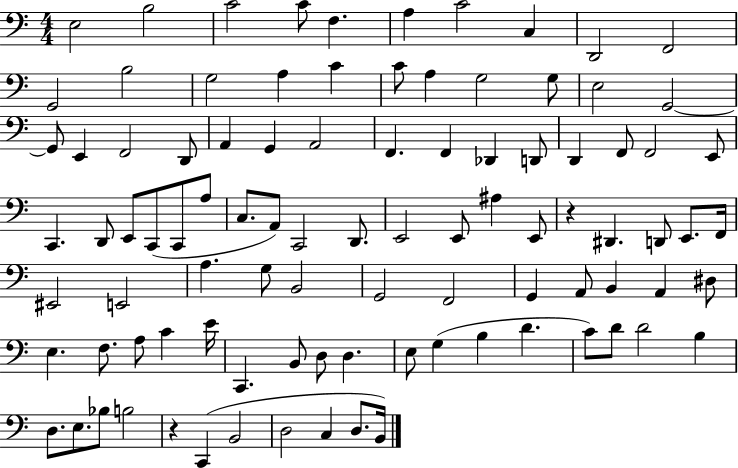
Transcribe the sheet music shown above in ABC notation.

X:1
T:
M:4/4
L:1/8
K:C clef=bass
E,4 B,4 | C4 C F,3 | A,2 C4 C,2 | D,,4 F,,4 |
G,,4 B,4 | G,4 A,2 C2 | C A,2 G,4 G, | E,4 G,,4- |
G,, E,,2 F,,4 D,, | A,,2 G,,2 A,,4 | F,,3 F,,2 _D,,2 =D,, | D,,2 F,, F,,4 E,, |
C,,3 D,, E,, (C,, C,, A, | C,3/2 A,,) C,,4 D,,3/2 | E,,4 E,, ^A,2 E,, | z2 ^D,,3 =D,, E,,3/2 F,,/2 |
^E,,4 =E,,4 | A,3 G, B,,4 | G,,4 F,,4 | G,,2 A,, B,,2 A,,2 ^D, |
E,3 F,3/2 A, C2 E/2 | C,,3 B,, D, D,3 | E, (G,2 B,2 D3 | C) D D4 B,2 |
D,3/2 E,3/2 _B, =B,4 | z2 (C,,2 B,,4 | D,4 C,2 D,3/2 B,,/2) |]